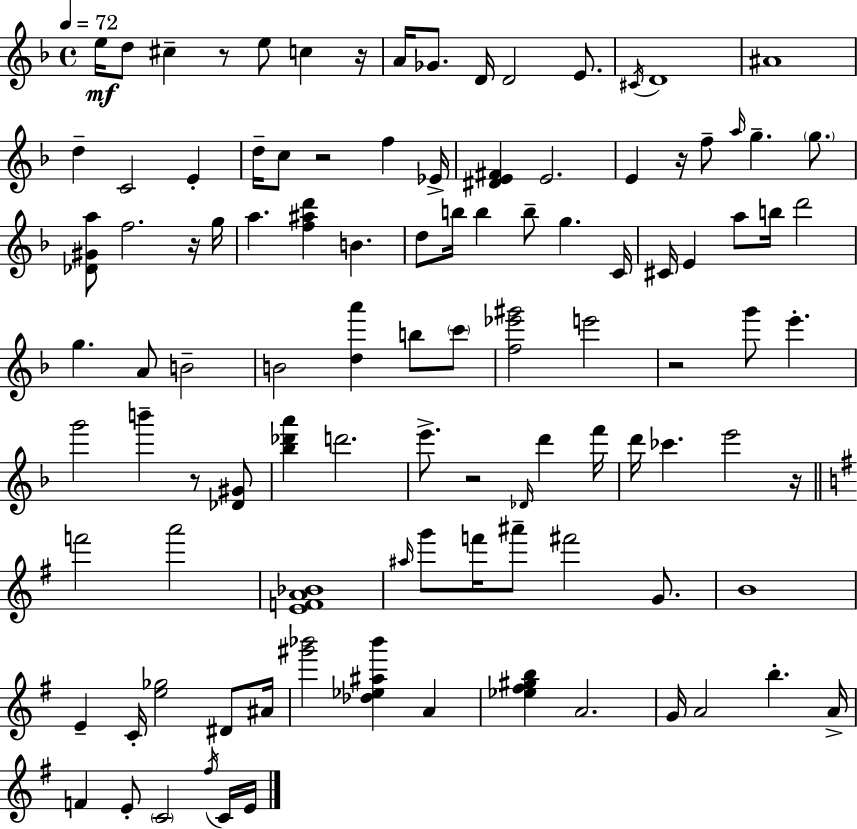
X:1
T:
M:C
L:1/8
Q:1/4=72
K:F
!mf!e/2 d !tenuto!^c2 z e =c2 z/2 | A/2 _G3/2 D/2 D4 E3/2 | {/^C/2} D8 | ^A8 |
!tenuto!d2 C4 .E2 | !tenuto!d/2 c z4 f2 !accent!_E/2 | [^DE^F]2 E6 | E2 z/2 !tenuto!f {a/2} !tenuto!g3 g3/2 |
[_D^Ga] f6 z/2 =g/2 | a3 [f^ad']2 =B3 | d =b/2 =b2 !tenuto!=b g3 C/2 | ^C/2 E2 a =b/2 d'4 |
g3 A !tenuto!=B4 | =B4 [da']2 =b c' | [f_e'^g']4 =e'4 | z4 g' .e'3 |
g'4 !tenuto!=b'2 z [_D^G] | [b_d'a']2 =d'6 | !accent!e'3/2 z4 {_D/2} =d'2 f'/2 | d'/2 _c'3 e'4 z/2 ||
K:G
=f'4 a'4 | [E=FA_B]8 | {^a/2} g' =f'/2 !tenuto!^a' ^f'4 G3/2 | B8 |
!tenuto!E2 .C/2 [e_g]4 ^D ^A/2 | [^g'_b']4 [_d_e^a_b']2 =A2 | [_ef^gb]2 A6 | G/2 A4 .b3 !accent!A/2 |
=F2 .E C4 {/^f/2} C/2 E/2 |]